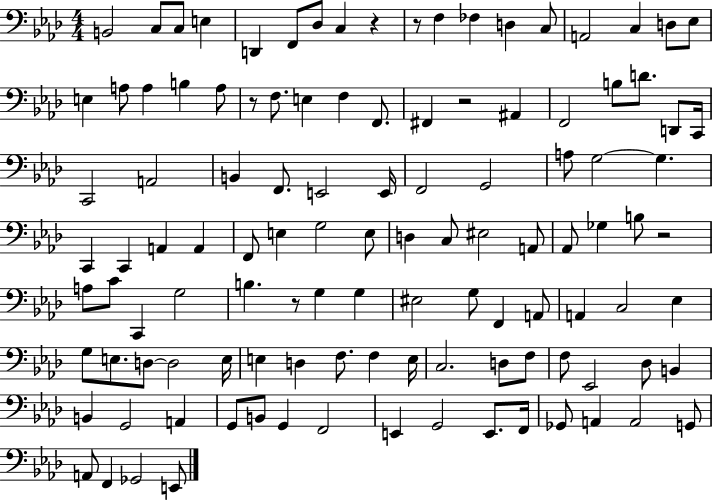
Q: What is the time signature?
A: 4/4